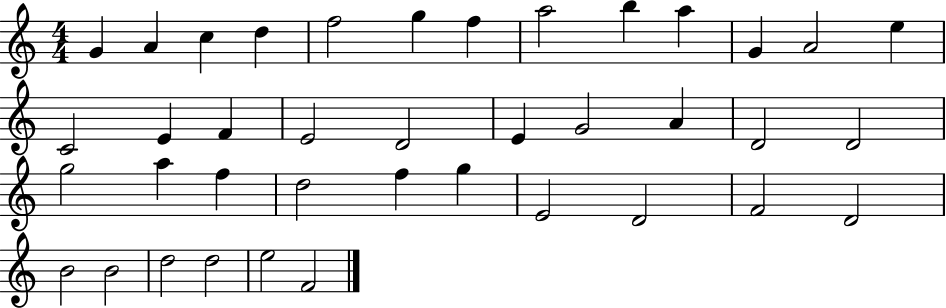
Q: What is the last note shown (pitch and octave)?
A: F4